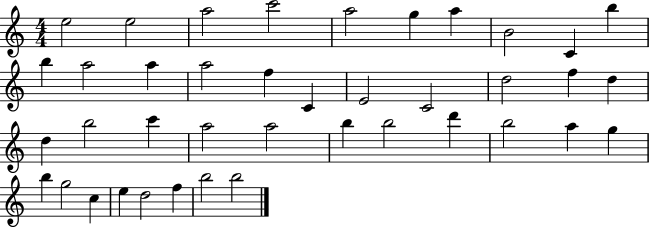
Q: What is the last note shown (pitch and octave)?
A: B5